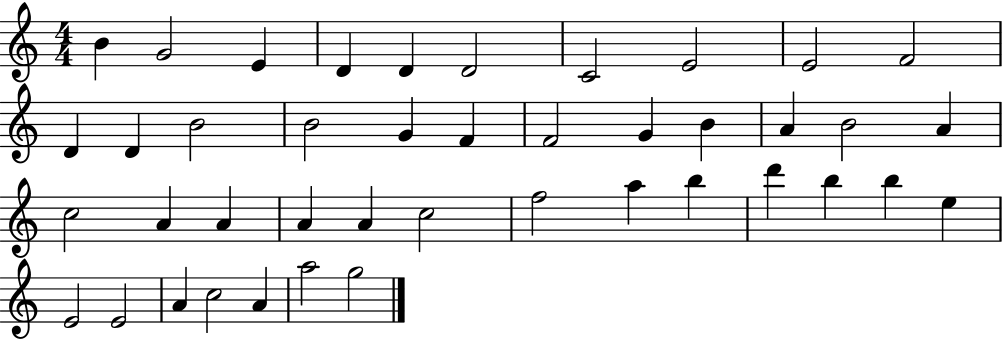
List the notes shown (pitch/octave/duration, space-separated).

B4/q G4/h E4/q D4/q D4/q D4/h C4/h E4/h E4/h F4/h D4/q D4/q B4/h B4/h G4/q F4/q F4/h G4/q B4/q A4/q B4/h A4/q C5/h A4/q A4/q A4/q A4/q C5/h F5/h A5/q B5/q D6/q B5/q B5/q E5/q E4/h E4/h A4/q C5/h A4/q A5/h G5/h